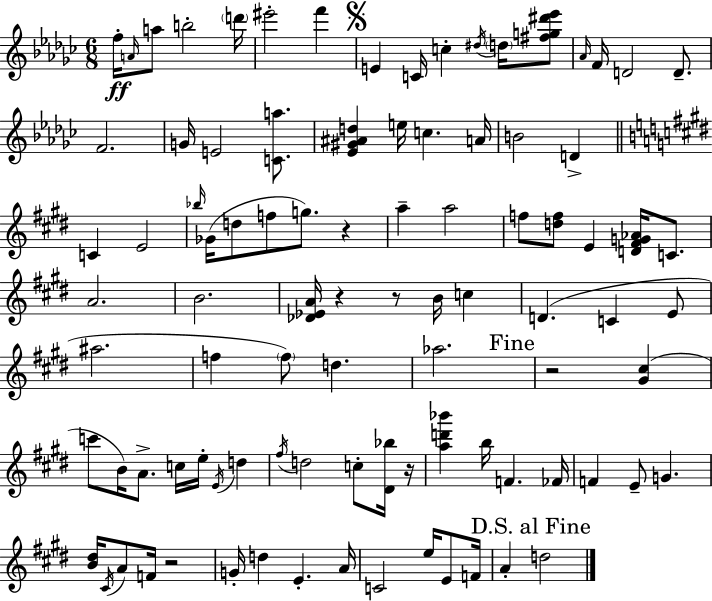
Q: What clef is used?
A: treble